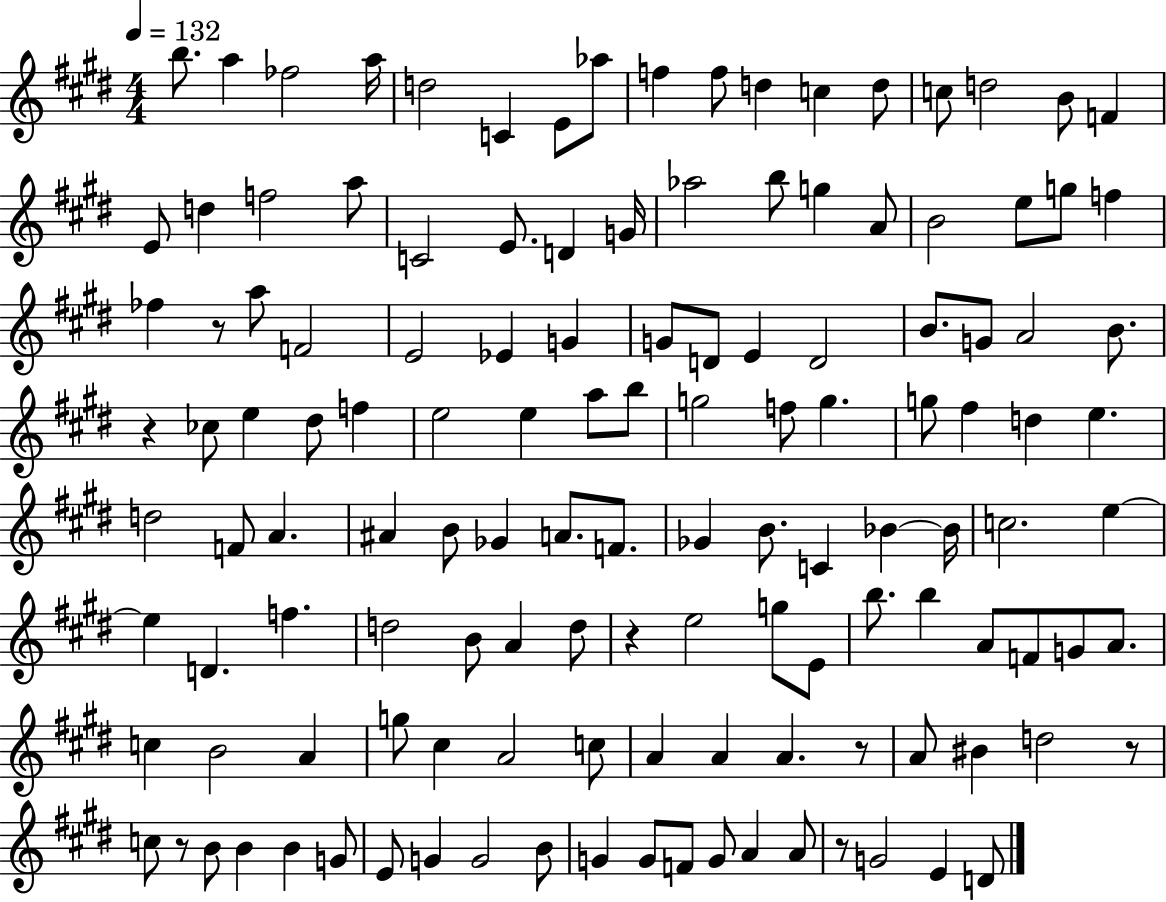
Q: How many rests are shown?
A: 7